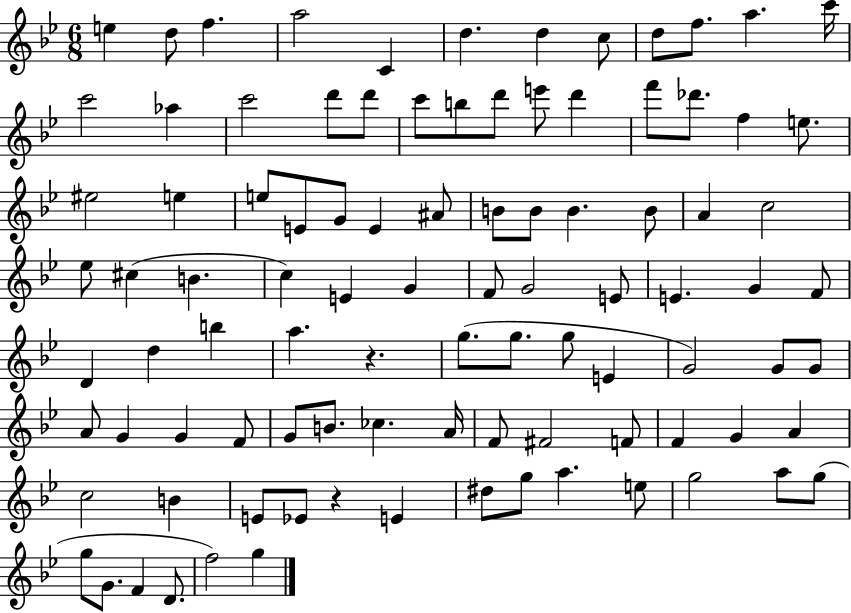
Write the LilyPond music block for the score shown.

{
  \clef treble
  \numericTimeSignature
  \time 6/8
  \key bes \major
  e''4 d''8 f''4. | a''2 c'4 | d''4. d''4 c''8 | d''8 f''8. a''4. c'''16 | \break c'''2 aes''4 | c'''2 d'''8 d'''8 | c'''8 b''8 d'''8 e'''8 d'''4 | f'''8 des'''8. f''4 e''8. | \break eis''2 e''4 | e''8 e'8 g'8 e'4 ais'8 | b'8 b'8 b'4. b'8 | a'4 c''2 | \break ees''8 cis''4( b'4. | c''4) e'4 g'4 | f'8 g'2 e'8 | e'4. g'4 f'8 | \break d'4 d''4 b''4 | a''4. r4. | g''8.( g''8. g''8 e'4 | g'2) g'8 g'8 | \break a'8 g'4 g'4 f'8 | g'8 b'8. ces''4. a'16 | f'8 fis'2 f'8 | f'4 g'4 a'4 | \break c''2 b'4 | e'8 ees'8 r4 e'4 | dis''8 g''8 a''4. e''8 | g''2 a''8 g''8( | \break g''8 g'8. f'4 d'8. | f''2) g''4 | \bar "|."
}